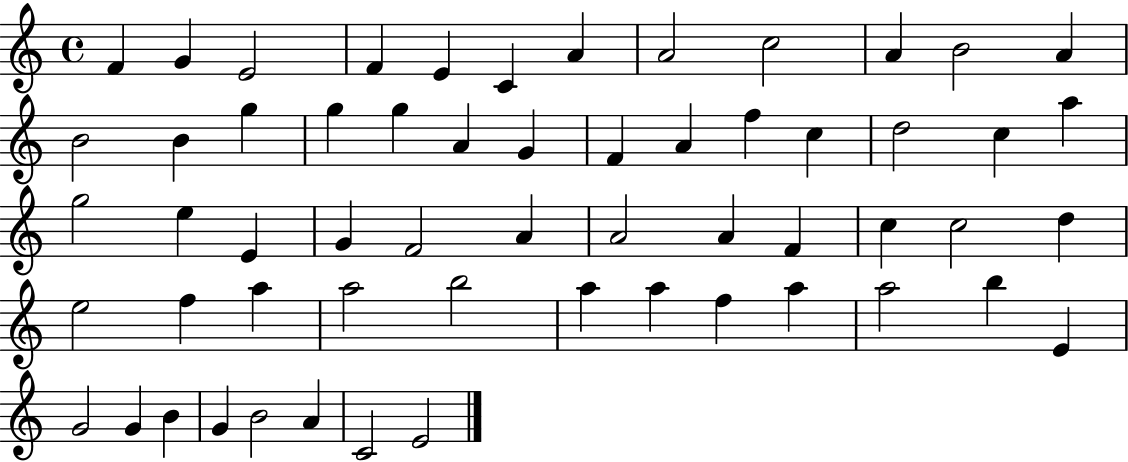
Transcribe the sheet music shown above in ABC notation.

X:1
T:
M:C
L:1/8
K:C
F2 G2 E4 | F2 E2 C2 A2 | A4 c4 | A2 B4 A2 |
B4 B2 g2 | g2 g2 A2 G2 | F2 A2 f2 c2 | d4 c2 a2 |
g4 e2 E2 | G2 F4 A2 | A4 A2 F2 | c2 c4 d2 |
e4 f2 a2 | a4 b4 | a2 a2 f2 a2 | a4 b2 E2 |
G4 G2 B2 | G2 B4 A2 | C4 E4 |]